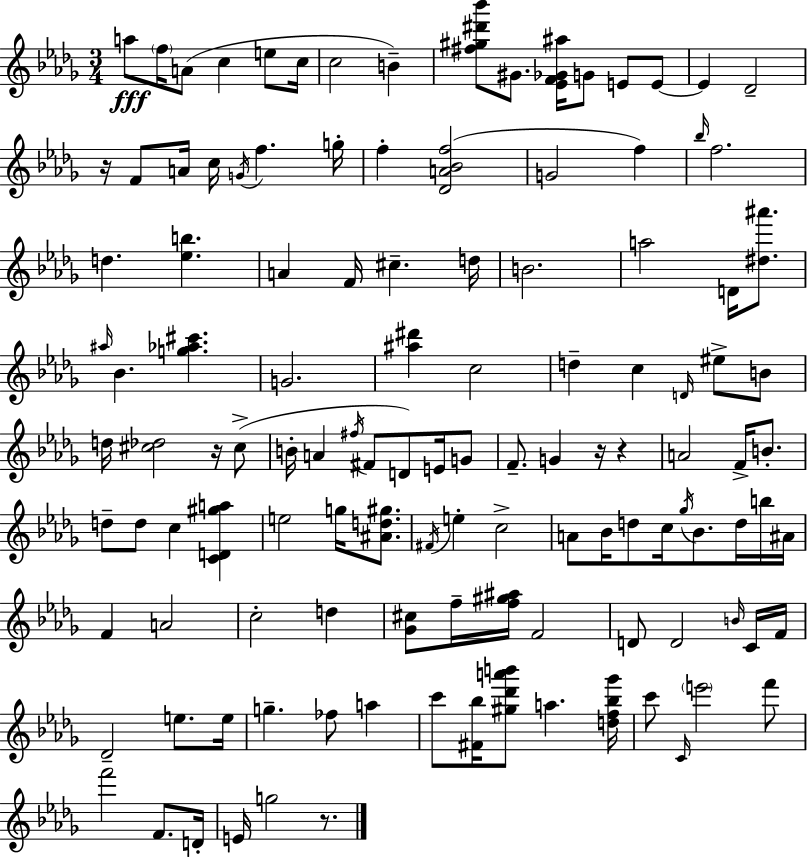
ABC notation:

X:1
T:
M:3/4
L:1/8
K:Bbm
!fff!=a f/2 (=A c2 =e c/2 | c4 !tenuto!=B2) | [^f^g^d'b'] ^G3/2 [E=F_G^a]/2 =G =E =E- | =E2 !tenuto!D4 |
z/2 F =A/2 c/2 {/=G/2} f3 .=g/2 | .f2 ([D=ABf]4 | =G4 f2) | {b/2} f6 |
=d3 [e=b]3 | =A2 F/2 !tenuto!^c3 =d/2 | =B6 | =a4 =D/2 [^d^a']3/2 |
{^a/2} B3 [=g_a^c']3 | =G6 | [^a^d']2 c4 | !tenuto!=d2 c2 {=D/2} !accent!^e =B |
=d/2 [^c_d]4 z/2 (!accent!^c | .=B/2 =A2 {/^f/2} ^F =D) =E/2 =G | !tenuto!F3/2 =G2 z/2 z2 | =A4 !accent!F/2 .=B3/2 |
!tenuto!=d =d c2 [C=D^g=a]2 | =e4 =g/2 [^A=d^g]3/2 | {/^F/2} .=e2 !accent!c4 | =A B/2 =d c/2 {/g/2} B3/2 =d/2 =b/2 ^A/2 |
F2 =A4 | .c4 =d2 | [G^c] !tenuto!f/2 [f^g^a]/2 F4 | =D =D4 {=B/2} C/2 F/2 |
!tenuto!D4 =e3/2 =e/2 | !tenuto!=g3 _f =a2 | c' [^Fb]/2 [^gd'=a'=b'] =a3 [=d=f_b_g']/2 | c' {C/2} =e'4 f' |
f'4 F3/2 .=D/2 | =E/2 =g4 z3/2 |]